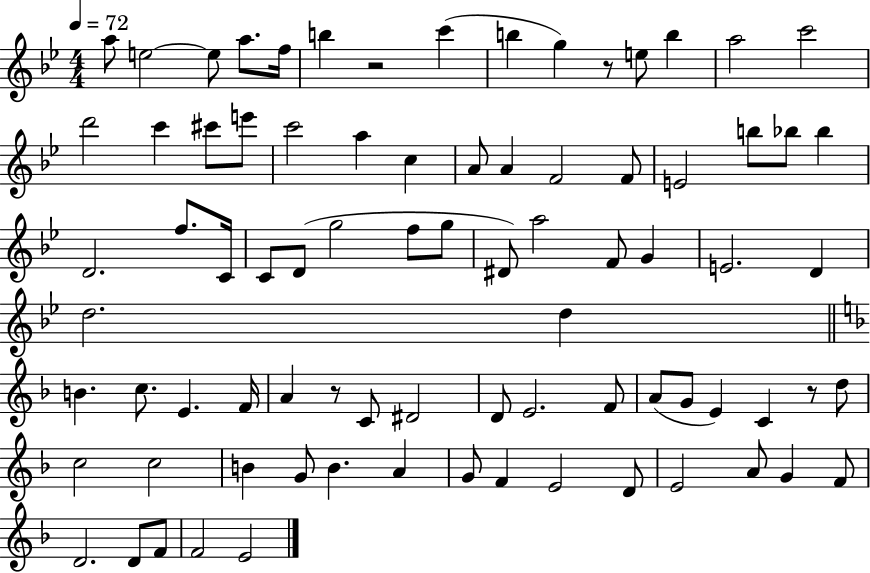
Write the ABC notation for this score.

X:1
T:
M:4/4
L:1/8
Q:1/4=72
K:Bb
a =e4- =e a3/2 f/2 | =b2 z4 (c'2 | =b2 g2) z =e =b2 | a4 c'4 |
d'4 c'2 ^c' =e' | c'4 a2 c2 | A A2 F4 F | =E4 =b _b _b2 |
D6 f3/2 C/2 | C (D g4 f g | ^D) a4 F G2 | =E6 D2 |
d6 d2 ||
K:F
=B3 c3/2 E3 F/2 | A2 z C ^D4 | D E6 F | (A G E2) C2 z d |
c4 c4 | =B2 G =B3 A2 | G F2 E4 D | E4 A G2 F |
D6 D F | F4 E4 |]